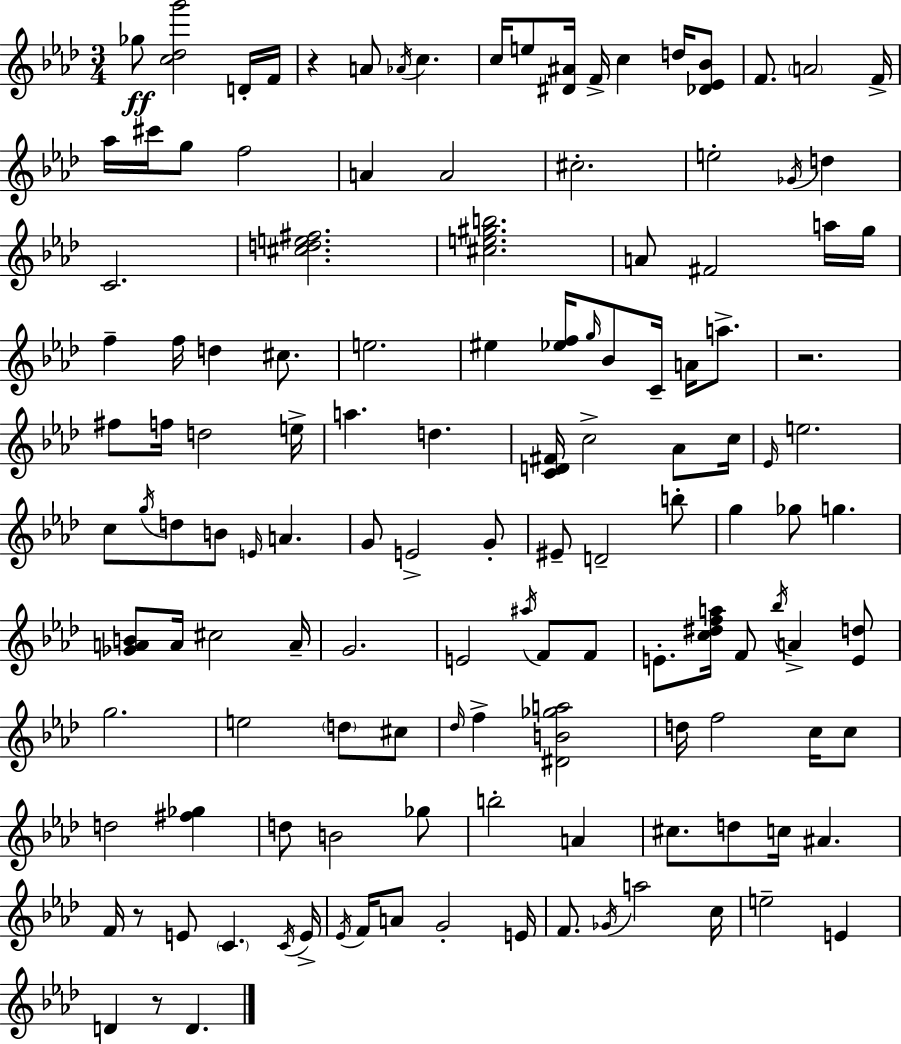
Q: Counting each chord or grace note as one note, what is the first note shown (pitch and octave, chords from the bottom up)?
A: Gb5